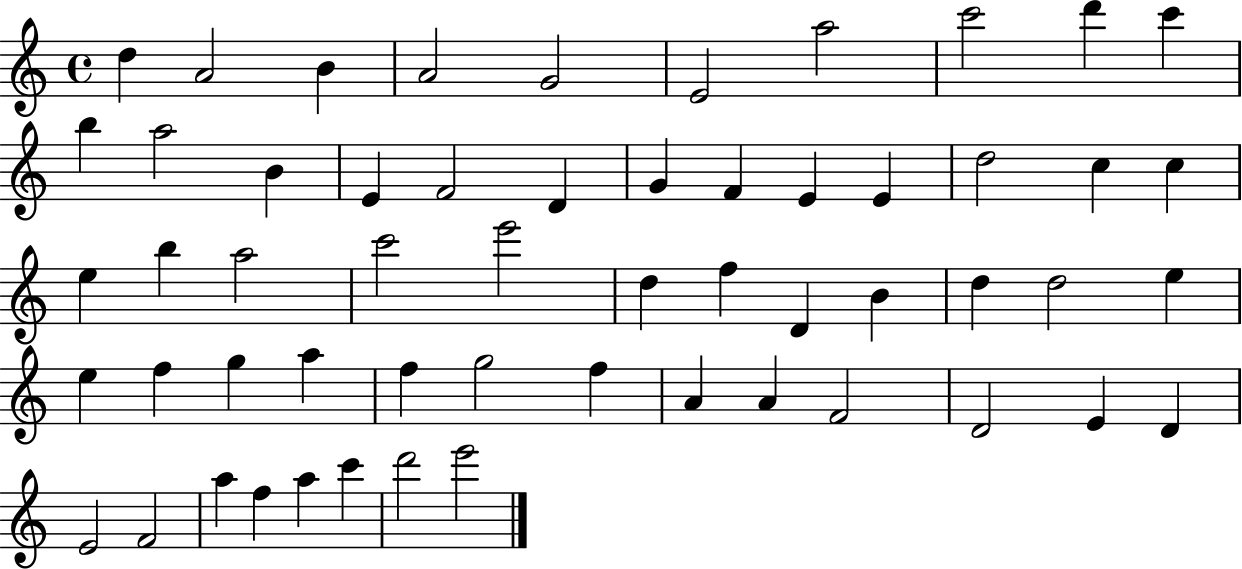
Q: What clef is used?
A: treble